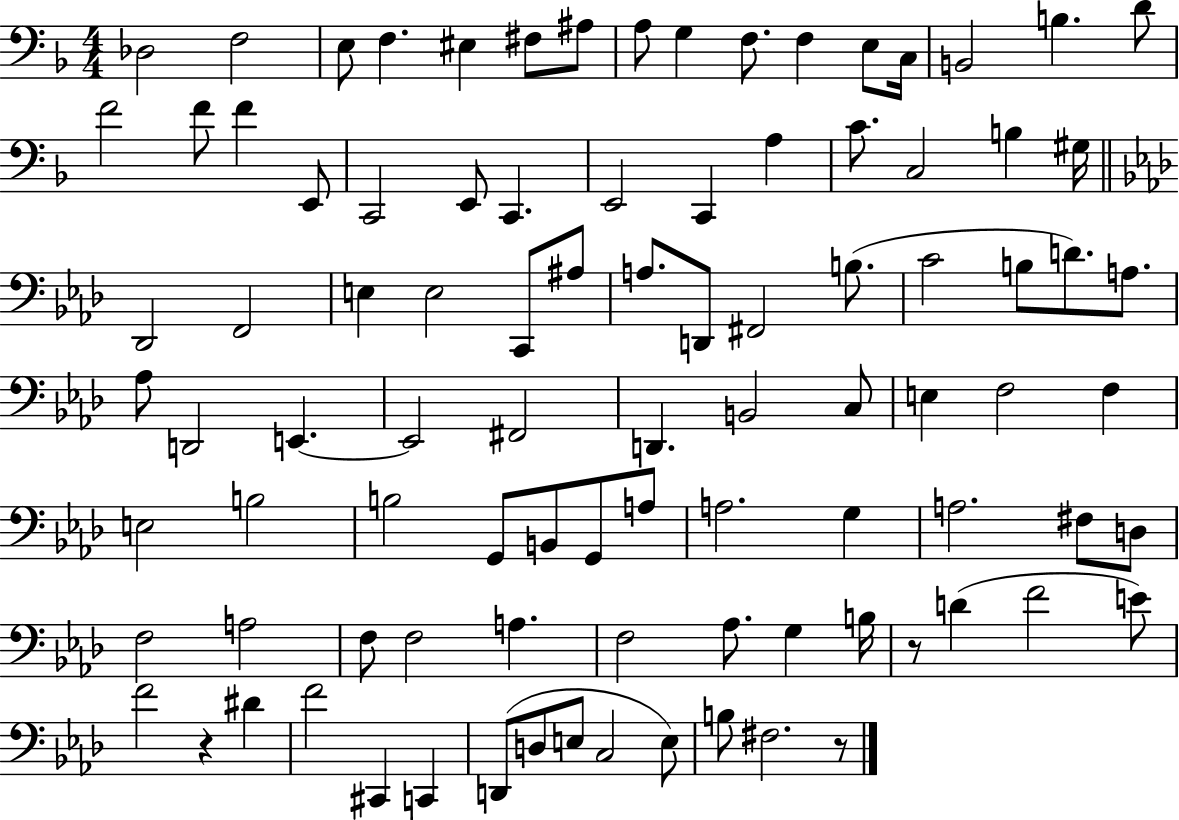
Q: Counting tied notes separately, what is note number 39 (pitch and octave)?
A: F#2